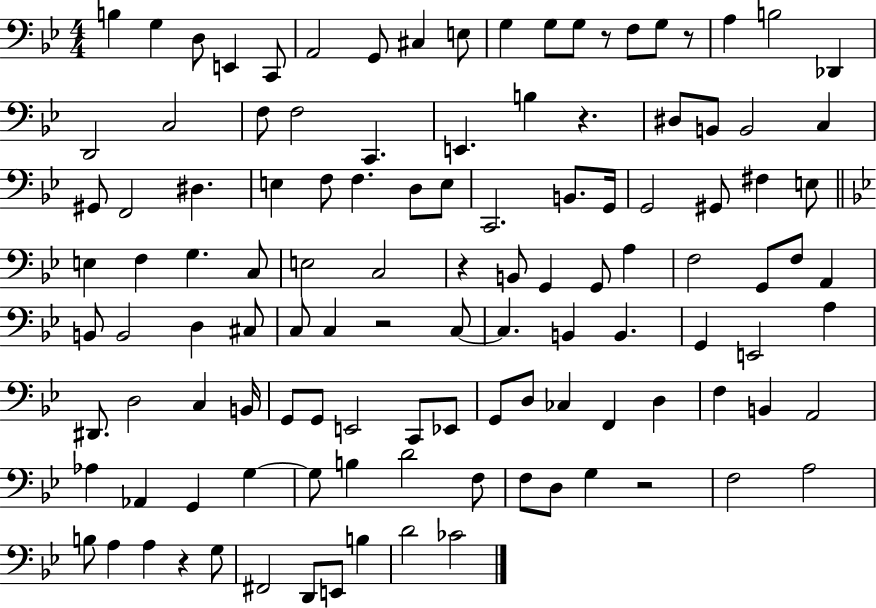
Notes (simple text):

B3/q G3/q D3/e E2/q C2/e A2/h G2/e C#3/q E3/e G3/q G3/e G3/e R/e F3/e G3/e R/e A3/q B3/h Db2/q D2/h C3/h F3/e F3/h C2/q. E2/q. B3/q R/q. D#3/e B2/e B2/h C3/q G#2/e F2/h D#3/q. E3/q F3/e F3/q. D3/e E3/e C2/h. B2/e. G2/s G2/h G#2/e F#3/q E3/e E3/q F3/q G3/q. C3/e E3/h C3/h R/q B2/e G2/q G2/e A3/q F3/h G2/e F3/e A2/q B2/e B2/h D3/q C#3/e C3/e C3/q R/h C3/e C3/q. B2/q B2/q. G2/q E2/h A3/q D#2/e. D3/h C3/q B2/s G2/e G2/e E2/h C2/e Eb2/e G2/e D3/e Cb3/q F2/q D3/q F3/q B2/q A2/h Ab3/q Ab2/q G2/q G3/q G3/e B3/q D4/h F3/e F3/e D3/e G3/q R/h F3/h A3/h B3/e A3/q A3/q R/q G3/e F#2/h D2/e E2/e B3/q D4/h Cb4/h